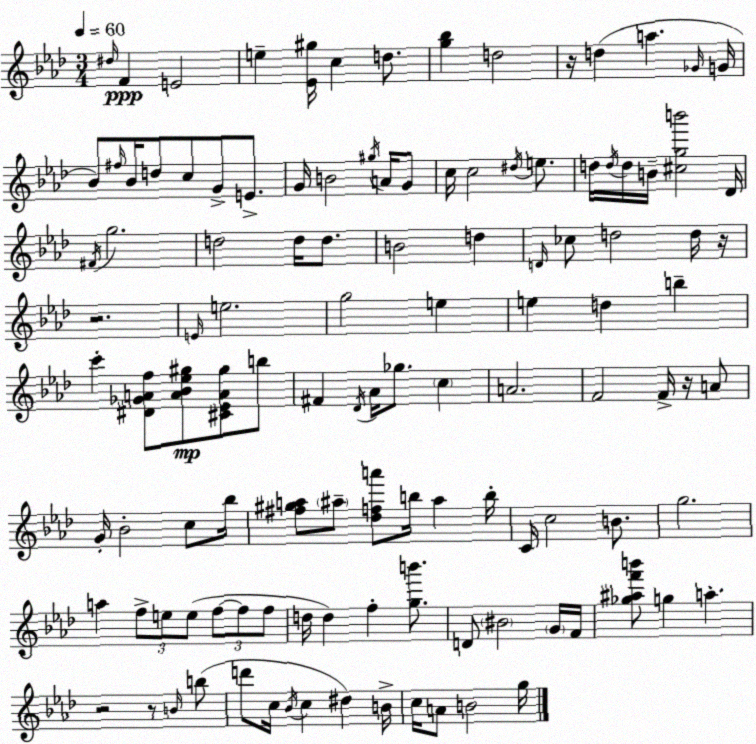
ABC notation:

X:1
T:
M:3/4
L:1/8
Q:1/4=60
K:Fm
{^d/2} !ppp!F2 =E4 | !tenuto!=e2 [_E^g]/2 c2 =d3/2 | [gb]2 =d4 | z/2 (=d2 =a3 {_G/2} =G/2 |
B) {^f/2} B/2 =d c !accent!G !accent!=E3/2 | G/2 =B4 {/^g/2} =A/2 =G | c/2 c4 {/^d/2} =e3/2 | =d/2 {/=d/2} =d/2 !tenuto!=B/2 [^cg=b']4 _D/2 |
{/^F/2} g6 | =d4 =d/2 =d3/2 | =B4 =d2 | {=D/2} _c =d4 =d/2 z/2 |
z6 | {=E/2} =e6 | g4 =e2 | =e2 =d2 !tenuto!=b2 |
.c'2 [^D_G=Af] !mp![=ABe^g] [^CE=A^g] =b | ^F2 {/D/2} A/2 _g3/2 c2 | =A6 | F4 !accent!F/2 z/2 =A |
.G/2 .B4 c b/2 | [^f^g=a] !tenuto!^a [d=f=a'] =b/2 ^a2 .=b/2 | C/2 c4 =B3/2 | g6 |
=a2 (3!accent!f =e (=e (3f- f f | =d/2 =d2) .f2 [g=b']3/2 | =D ^B4 G/2 F/2 | [_g^af'=b'] =g2 .=a3 |
z4 z {=B/2} (=b | =d' c/2 {/B/2} c2 ^d2) !accent!=B/2 | c/2 =A =B4 g/2 |]